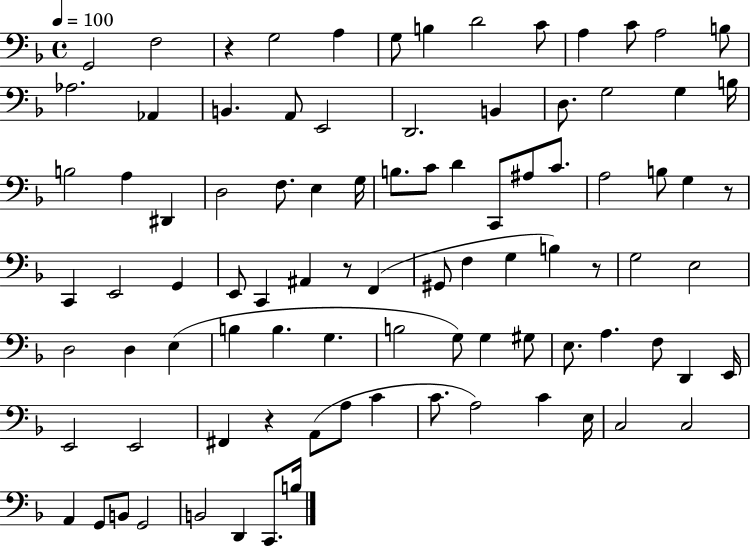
X:1
T:
M:C
L:1/8
Q:1/4=100
K:F clef=bass
G,,4 F,4 | z2 G,4 A,2 | G, =B,2 D4 C | A,2 C A,4 =B, |
_A,6 _A,,2 | =B,,3 A,, E,,4 | D,,6 =B,,2 | D,3/2 G,4 G,2 =B,/2 |
=B,4 A,2 ^D,,2 | D,4 F,3/2 E,2 G,/2 | =B,3/2 C D2 C,, ^A, C3/2 | A,4 =B, G,2 z |
C,,2 E,,4 G,,2 | E,, C,,2 ^A,,2 z (F,,2 | ^G,, F,2 =G,2 =B,2) z | G,4 E,4 |
D,4 D,2 (E,2 | =B,2 =B,3 G,3 | =B,4 G,) G,2 ^G, | E,3/2 A,3 F, D,,2 E,,/2 |
E,,4 E,,4 | ^F,,2 z2 (A,, A, C2 | C3/2 A,4) C2 E,/2 | C,4 C,4 |
A,,2 G,, =B,, G,,4 | =B,,4 D,,2 C,,3/2 =B,/2 |]